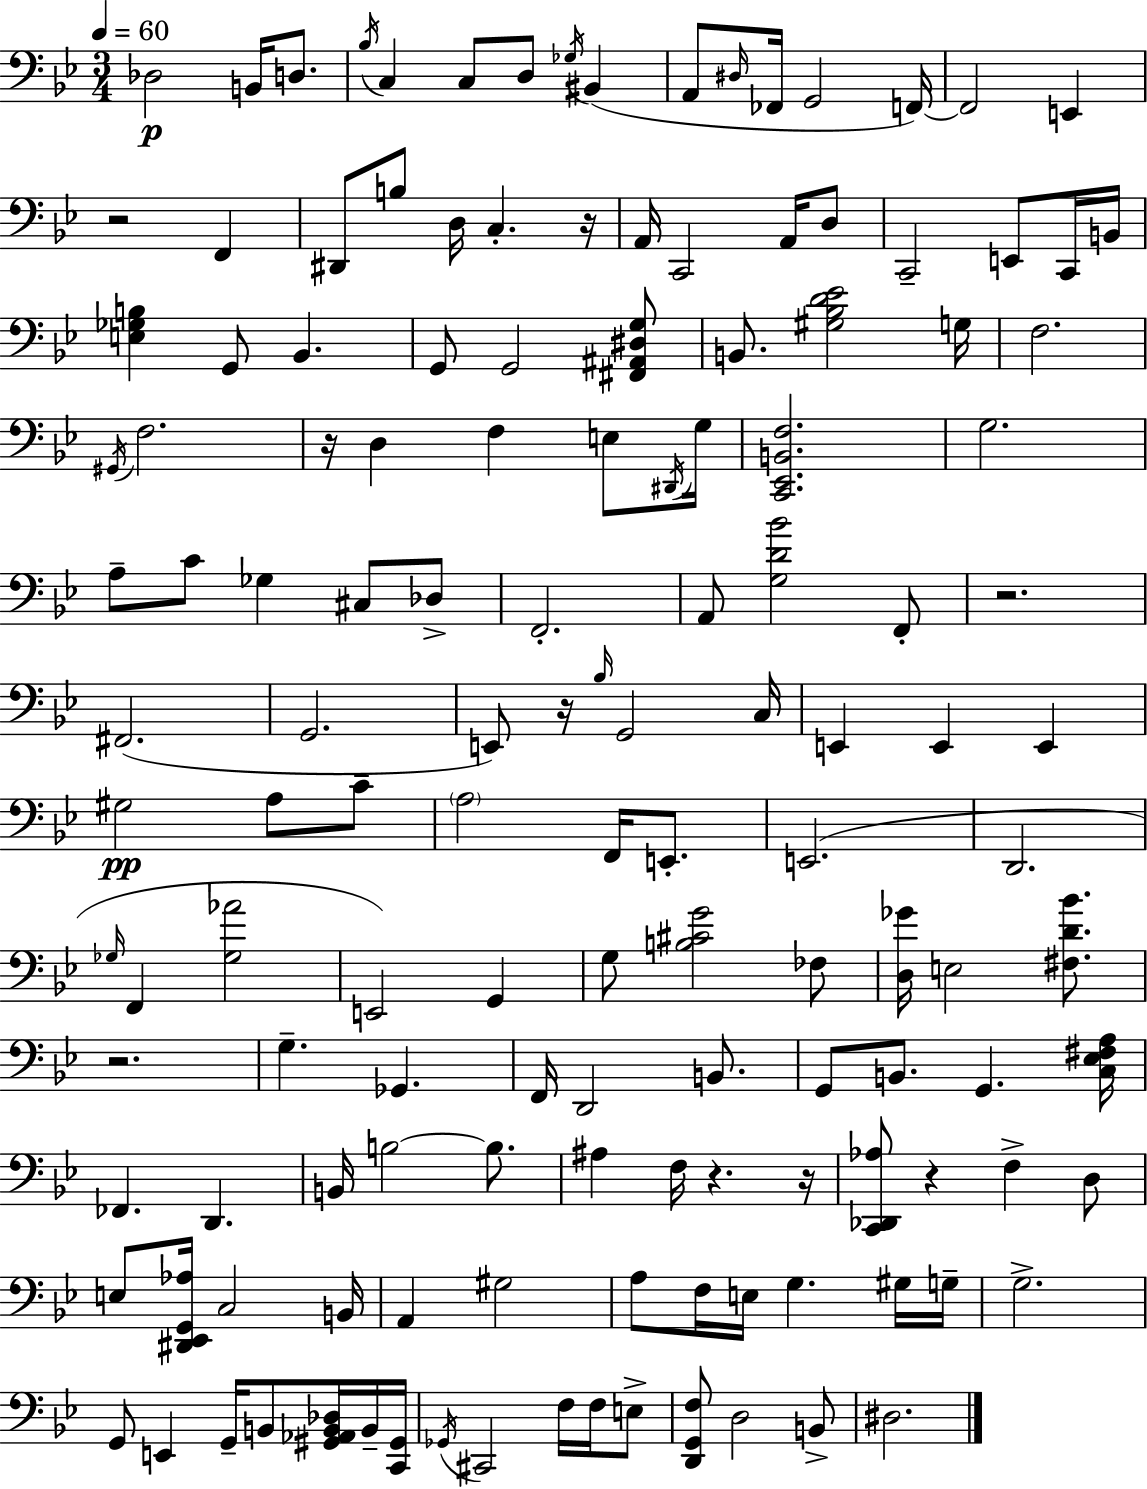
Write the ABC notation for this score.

X:1
T:
M:3/4
L:1/8
Q:1/4=60
K:Gm clef=bass
!p!_D,4 =B,,/2 =D,3/2 | {/B,/2} C,2 C, D, {/_G,/2} (^B,,2 | A,, {^D,/2} _F,,/2 G,,4 =F,,/2-) | F,,4 =E,,2 |
z4 F,,2 | ^D,, =B, =D,/2 .C,3 z/2 | A,,/2 C,,4 A,,/2 D, | !tenuto!C,,4 =E,, C,,/2 =B,,/2 |
[=E,_G,=B,]2 =G,, _B,,3 | G,, G,,4 [^F,,^A,,^D,G,] | =B,,3/2 [^G,_B,DE]4 =G,/2 | F,6 |
{/^G,,/2} F,6 | z/2 D,2 F,2 =E, {/^D,,/2} G,/2 | [C,,E,,=B,,F,]6 | G,6 |
!tenuto!A, C _G,2 ^C, !accent!_D, | .F,,6 | A,, [G,DB]4 .F,, | z6 |
(^F,,6 | G,,6 | =E,,) z/2 {B,/2} G,,4 C,/2 | =E,,2 =E,,2 =E,,2 |
!pp!^G,4 A, !tenuto!C | A,4 F,,/2 .=E,,3/2 | (=E,,6 | D,,6 |
{_G,/2} F,,2 [_G,_A]4 | =E,,4) G,,2 | G, [=B,^CG]4 _F, | [D,_G]/2 =E,4 [^F,DB]3/2 |
z6 | !tenuto!G,3 _G,,3 | F,,/2 D,,4 =B,,3/2 | G,, =B,,3/2 G,,3 [C,E,^F,A,]/2 |
_F,,3 D,,3 | =B,,/2 =B,4- =B,3/2 | ^A,2 F,/2 z3 z/2 | [C,,_D,,_A,] z2 !accent!F,2 =D, |
=E, [^D,,_E,,G,,_A,]/2 C,4 =B,,/2 | A,,2 ^G,4 | A, F,/2 =E,/2 G,3 ^G,/2 !tenuto!=G,/2 | !accent!G,6 |
G,, =E,,2 !tenuto!G,,/2 =B,, [^G,,_A,,=B,,_D,]/2 !tenuto!=B,,/2 [C,,^G,,]/2 | {/_G,,/2} ^C,,4 F,/2 F,/2 !accent!=E, | [D,,G,,F,] D,4 !accent!=B,, | ^D,6 |]